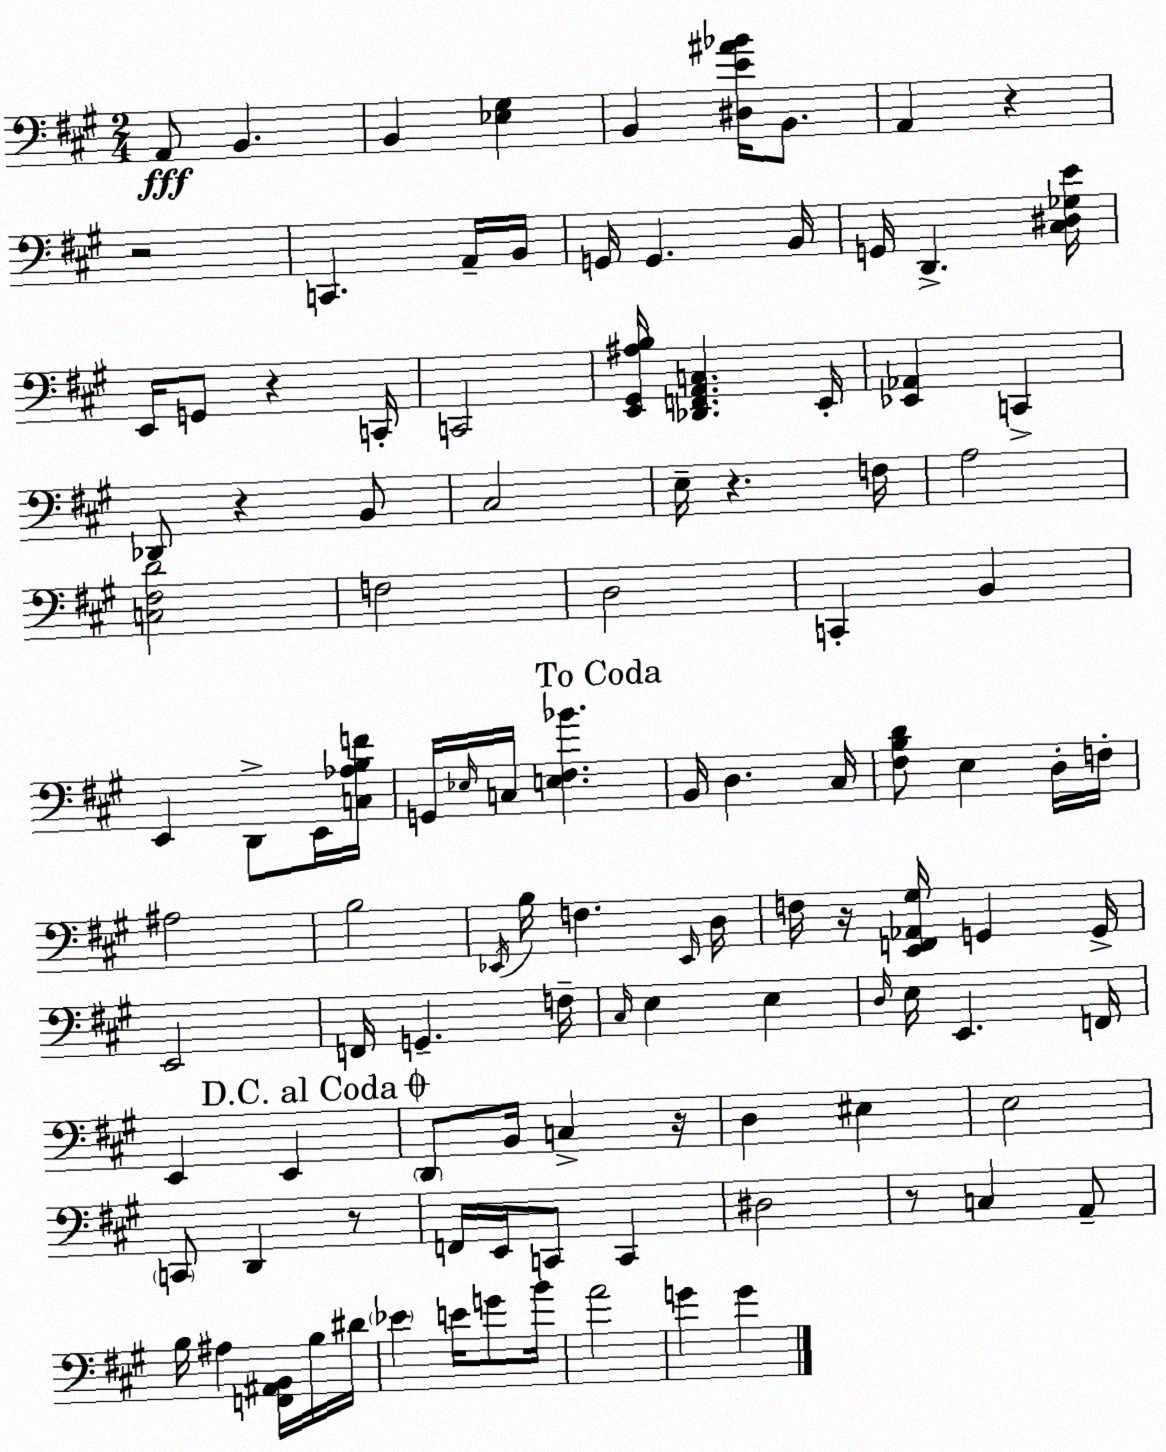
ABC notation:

X:1
T:
M:2/4
L:1/8
K:A clef=bass
!fff!A,, B,,3 | B,,2 [_E,G,]2 | B,,2 [^D,E^A_B]/2 =B,,3/2 | A,,2 z2 |
z4 | =C,,3 !tenuto!A,,/2 B,,/2 | =G,,/2 =G,,3 B,,/2 | =G,,/2 !accent!D,,3 [C,^D,_G,E]/2 |
E,,/2 =G,, z2 .=C,,/2 | =C,,4 | [E,,G,,^A,B,]/2 [_D,,=F,,=A,,=C,]3 .E,,/2 | [_E,,_A,,]2 !accent!=C,,2 |
_D,, z2 B,, | C,4 | !tenuto!E,/2 z3 =F,/2 | A,4 |
[=C,F,D]4 | =F,4 | D,4 | .=C,,2 B,,2 |
E,,2 !accent!D,, E,,/2 [=C,_A,B,=F]/2 | =G,,/2 {_E,/2} =C,/2 [=E,F,_B]3 "^To Coda"| B,,/2 D,3 C,/2 | [F,B,D] E,2 .D,/2 .=F,/2 |
^A,4 | B,4 | {/_E,,/2} B,/2 =F,3 {_E,,/2} D,/2 | =F,/2 z/2 [E,,=F,,_A,,G,]/2 =G,,2 !accent!=G,,/2 |
E,,4 | =F,,/2 !tenuto!=G,,3 !tenuto!=F,/2 | {C,/2} E,2 E,2 | {D,/2} E,/2 E,,3 =F,,/2 |
E,,2 E,,2 "^D.C. al Coda"| !coda!D,, B,,/2 !accent!=C,2 z/2 | D,2 ^E,2 | E,4 |
=C,, D,,2 z | =F,,/2 E,,/2 =C,, =C,,2 | ^D,4 | z =C,2 !tenuto!A,, |
B,/2 ^A,2 [=F,,^A,,B,,]/2 B,/2 ^D/2 | _E2 =E/2 =G B/2 | A4 | =G2 =G2 |]